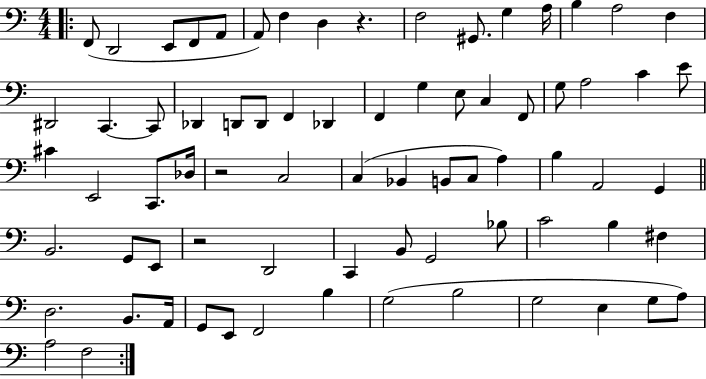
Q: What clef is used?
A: bass